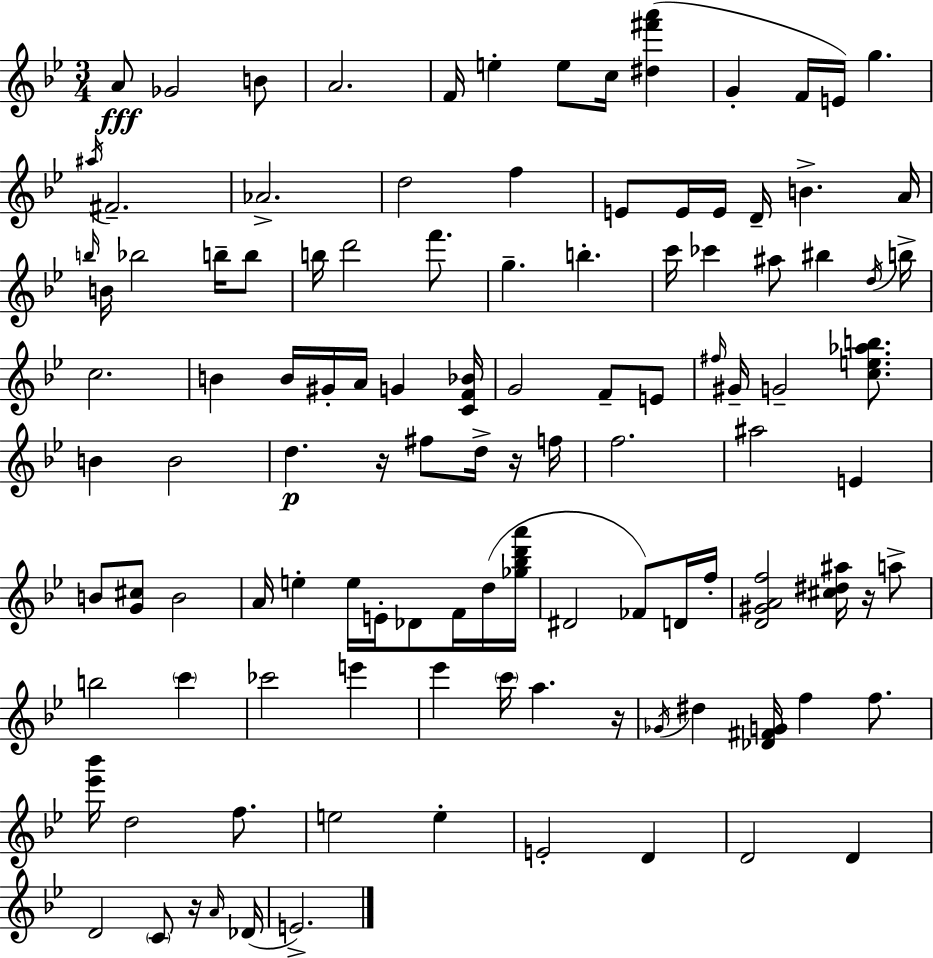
A4/e Gb4/h B4/e A4/h. F4/s E5/q E5/e C5/s [D#5,F#6,A6]/q G4/q F4/s E4/s G5/q. {A#5/s} F#4/h. Ab4/h. D5/h F5/q E4/e E4/s E4/s D4/s B4/q. A4/s {B5/s} B4/s Bb5/h B5/s B5/e B5/s D6/h F6/e. G5/q. B5/q. C6/s Cb6/q A#5/e B#5/q {D5/s} B5/s C5/h. B4/q B4/s G#4/s A4/s G4/q [C4,F4,Bb4]/s G4/h F4/e E4/e {F#5/s} G#4/s G4/h [C5,E5,Ab5,B5]/e. B4/q B4/h D5/q. R/s F#5/e D5/s R/s F5/s F5/h. A#5/h E4/q B4/e [G4,C#5]/e B4/h A4/s E5/q E5/s E4/s Db4/e F4/s D5/s [Gb5,Bb5,D6,A6]/s D#4/h Fb4/e D4/s F5/s [D4,G#4,A4,F5]/h [C#5,D#5,A#5]/s R/s A5/e B5/h C6/q Cb6/h E6/q Eb6/q C6/s A5/q. R/s {Gb4/s} D#5/q [Db4,F#4,G4]/s F5/q F5/e. [Eb6,Bb6]/s D5/h F5/e. E5/h E5/q E4/h D4/q D4/h D4/q D4/h C4/e R/s {A4/s} Db4/s E4/h.